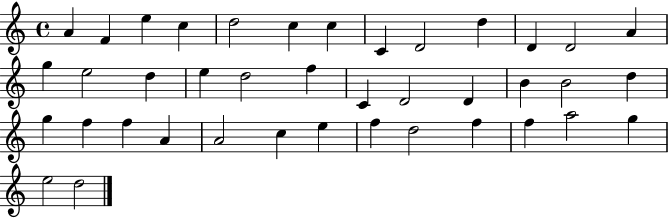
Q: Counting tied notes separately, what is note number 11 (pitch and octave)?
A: D4